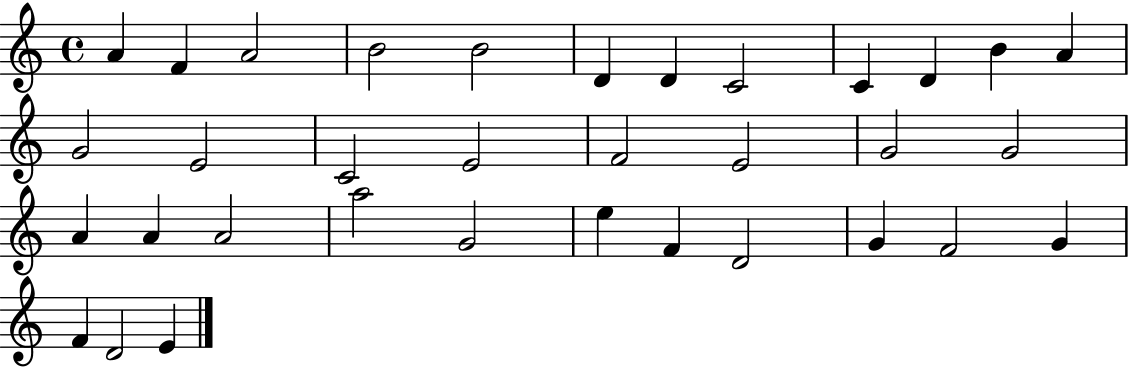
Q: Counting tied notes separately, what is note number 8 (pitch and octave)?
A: C4